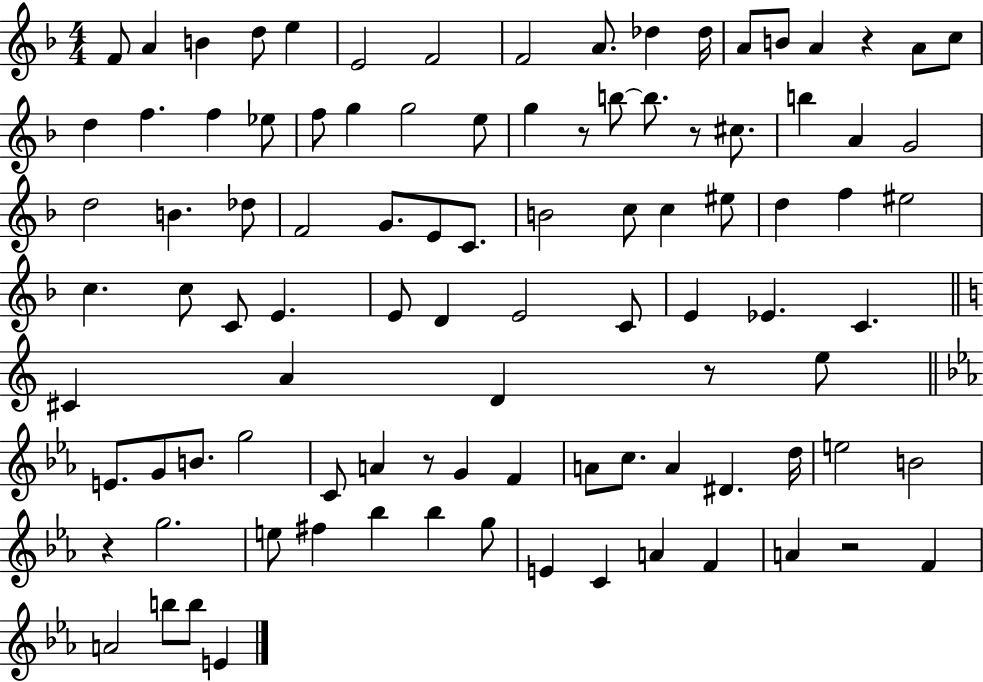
{
  \clef treble
  \numericTimeSignature
  \time 4/4
  \key f \major
  f'8 a'4 b'4 d''8 e''4 | e'2 f'2 | f'2 a'8. des''4 des''16 | a'8 b'8 a'4 r4 a'8 c''8 | \break d''4 f''4. f''4 ees''8 | f''8 g''4 g''2 e''8 | g''4 r8 b''8~ b''8. r8 cis''8. | b''4 a'4 g'2 | \break d''2 b'4. des''8 | f'2 g'8. e'8 c'8. | b'2 c''8 c''4 eis''8 | d''4 f''4 eis''2 | \break c''4. c''8 c'8 e'4. | e'8 d'4 e'2 c'8 | e'4 ees'4. c'4. | \bar "||" \break \key a \minor cis'4 a'4 d'4 r8 e''8 | \bar "||" \break \key c \minor e'8. g'8 b'8. g''2 | c'8 a'4 r8 g'4 f'4 | a'8 c''8. a'4 dis'4. d''16 | e''2 b'2 | \break r4 g''2. | e''8 fis''4 bes''4 bes''4 g''8 | e'4 c'4 a'4 f'4 | a'4 r2 f'4 | \break a'2 b''8 b''8 e'4 | \bar "|."
}